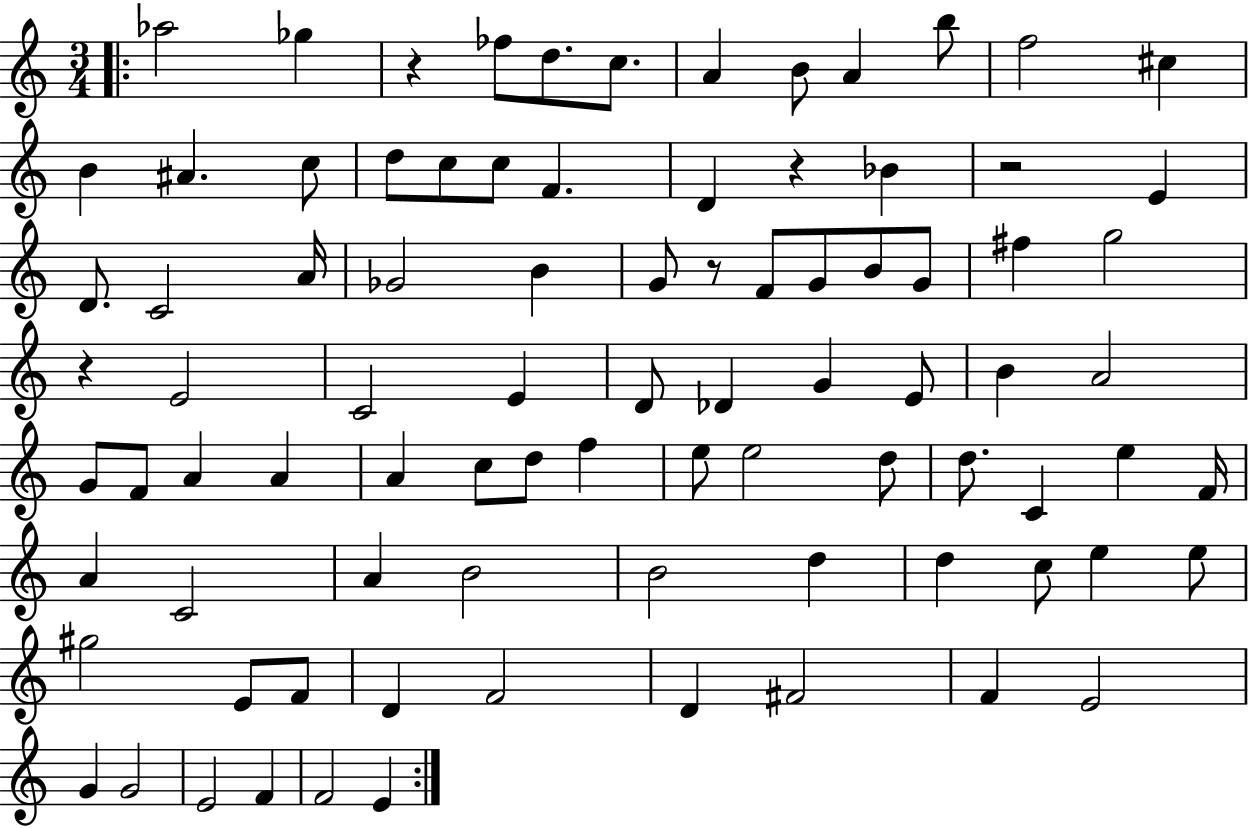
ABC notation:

X:1
T:
M:3/4
L:1/8
K:C
|: _a4 _g2 | z2 _f d3/2 c3/2 | A2 B A2 b | f4 ^c2 |
B2 ^A3 c | d c c F3 | D2 z2 _B2 | z4 E2 |
D3/2 C4 A/2 | _G4 B2 | G z F G B G | ^f2 g4 |
z2 E4 | C4 E2 | D _D2 G2 E | B2 A4 |
G F A2 A2 | A2 c d f2 | e e4 d | d3/2 C2 e2 F/2 |
A2 C4 | A2 B4 | B4 d2 | d2 c e2 e |
^g4 E F | D2 F4 | D2 ^F4 | F2 E4 |
G2 G4 | E4 F2 | F4 E2 :|